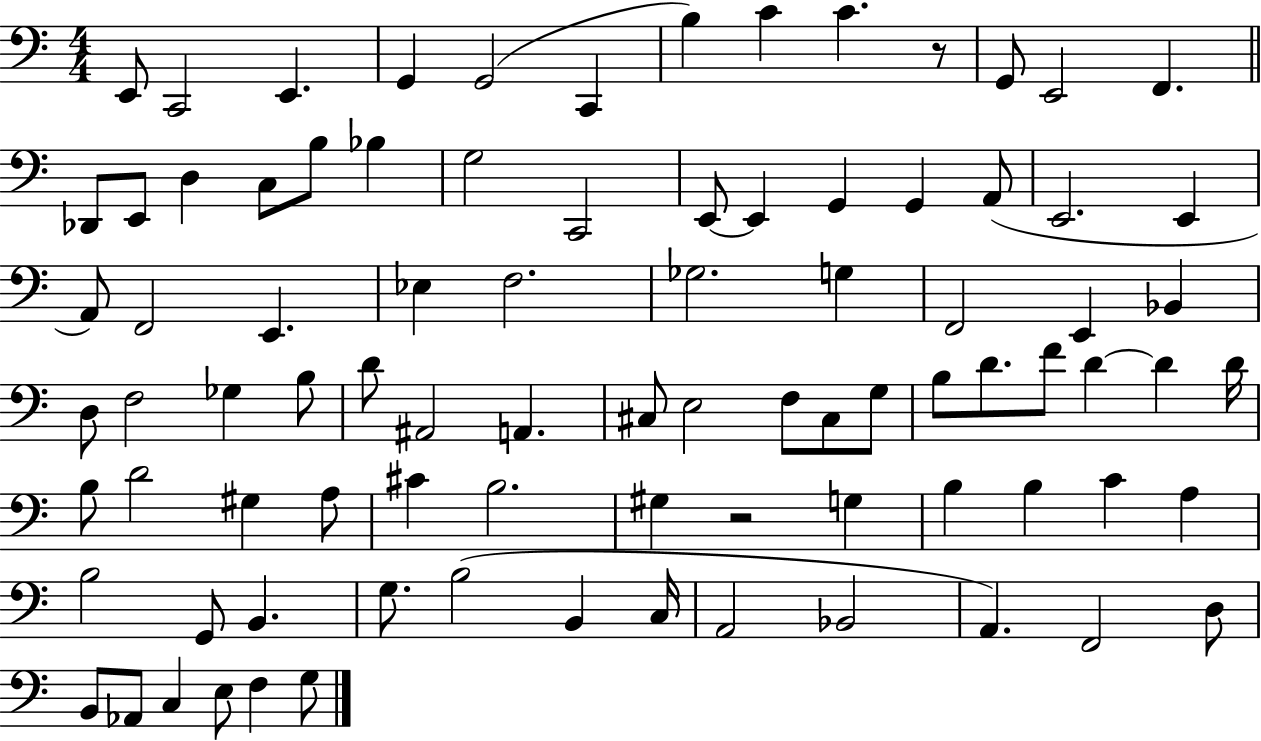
X:1
T:
M:4/4
L:1/8
K:C clef=bass
E,, C,,4 E,,3 | G,,2 (G,,4 C,,2 | B,2) C2 C3 z | G,, E,,4 F,,3 ||
K:C clef=bass
_D,, E,, =D,2 C, B, _B,2 | G,4 C,,4 | E,,- E,,2 G,,2 G,,2 (A,, | E,,6 E,,2 |
A,,) F,,4 E,,3 | _E,2 F,6 | _G,6 =G,2 | F,,4 E,,2 _B,,2 |
D, F,4 _G,2 B, | D ^A,,4 =A,,3 | ^C, E,4 F, ^C, G, | B, D3/2 F D2- D2 D/2 |
B, D4 ^G,2 A, | ^C2 B,6 | ^G,2 z4 =G,2 | B,2 B,2 C2 A,2 |
B,4 G,, B,,3 | G,3/2 (B,4 B,,2 C,/2 | A,,4 _B,,4 | A,,3) F,,4 D, |
B,, _A,, C,2 E, F,2 G, |]